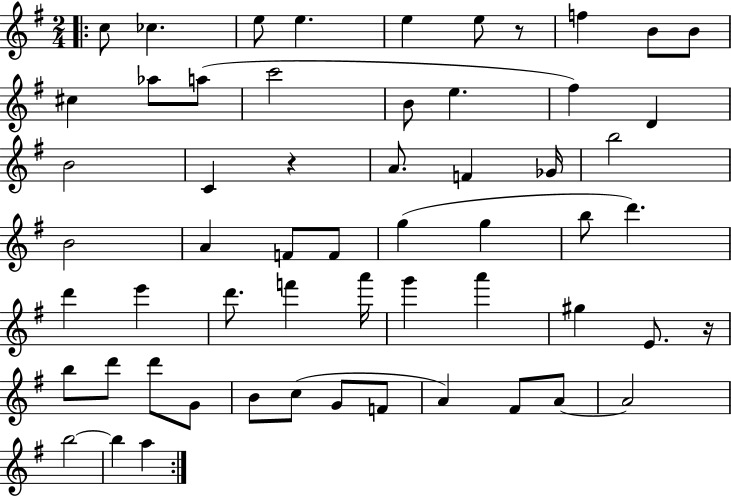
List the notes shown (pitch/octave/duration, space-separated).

C5/e Cb5/q. E5/e E5/q. E5/q E5/e R/e F5/q B4/e B4/e C#5/q Ab5/e A5/e C6/h B4/e E5/q. F#5/q D4/q B4/h C4/q R/q A4/e. F4/q Gb4/s B5/h B4/h A4/q F4/e F4/e G5/q G5/q B5/e D6/q. D6/q E6/q D6/e. F6/q A6/s G6/q A6/q G#5/q E4/e. R/s B5/e D6/e D6/e G4/e B4/e C5/e G4/e F4/e A4/q F#4/e A4/e A4/h B5/h B5/q A5/q